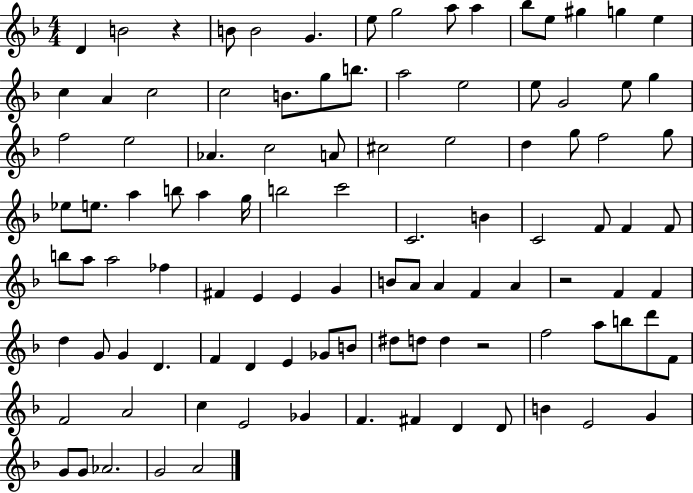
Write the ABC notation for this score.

X:1
T:
M:4/4
L:1/8
K:F
D2 =B4 z2 | =B =B4 G3 | e g4 a a2 | b e ^g2 =g2 e2 |
c2 A2 c4 | c4 =B3/2 g =b3/2 | a4 e4 | e G4 e g2 |
f4 e4 | _A3 c4 =A | ^c4 e4 | d2 g f4 g |
_e =e3/2 a2 =b a2 g/2 | =b4 c'4 | C6 =B2 | C4 F F2 F |
=b a a4 _f2 | ^F2 E2 E2 G2 | =B A A2 F2 A2 | z4 F2 F2 |
d2 G G2 D3 | F2 D2 E2 _G =B | ^d =d =d2 z4 | f4 a =b d' F |
F4 A4 | c2 E4 _G2 | F3 ^F2 D2 D | =B2 E4 G2 |
G G _A6 | G4 A4 |]